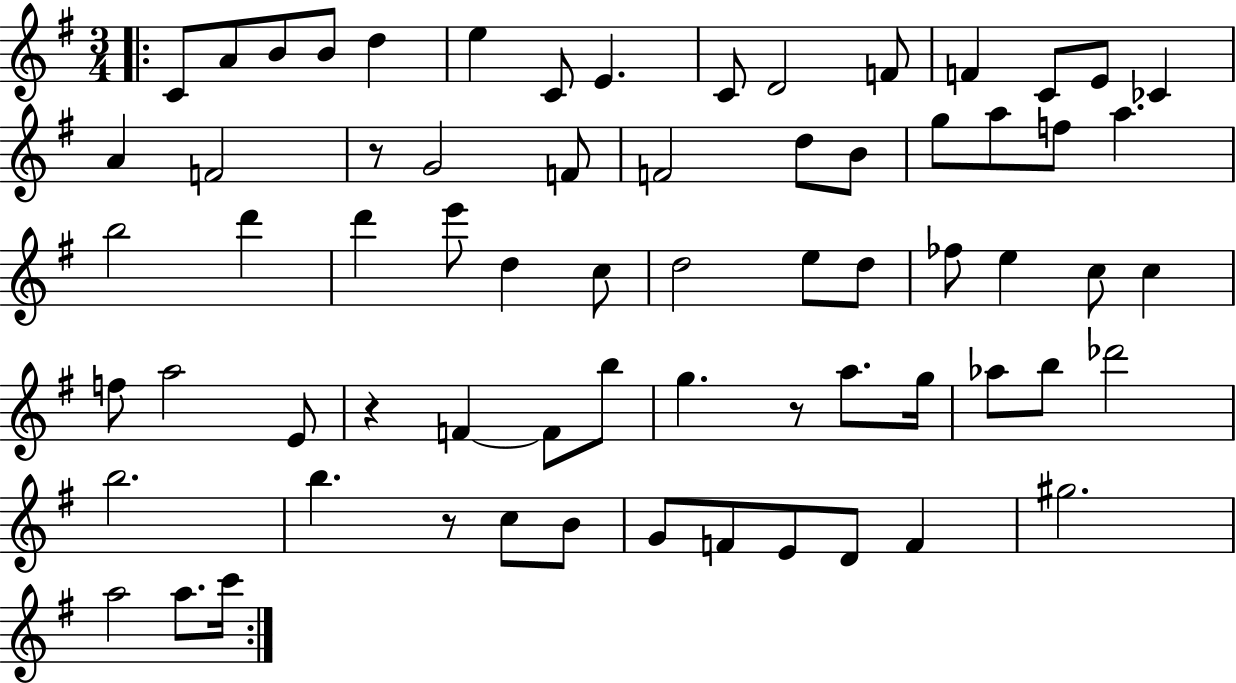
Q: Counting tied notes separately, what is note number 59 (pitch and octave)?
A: D4